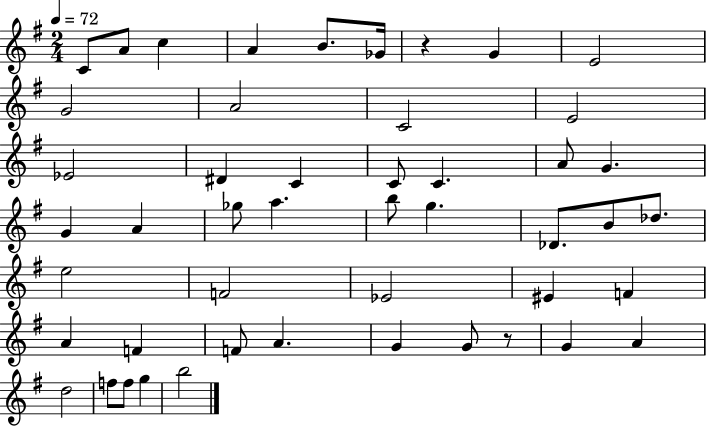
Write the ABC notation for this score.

X:1
T:
M:2/4
L:1/8
Q:1/4=72
K:G
C A c2 | A2 B3/2 _G/2 | z2 G2 | E4 |
G4 | A4 | C4 | E4 |
_E4 | ^D2 C2 | C C3 | A G3 |
G2 A2 | _g a3 | b g3 | _D3/2 B _d3/2 |
e4 | =F4 | _E4 | ^E2 =F2 |
A2 =F2 | =F A3 | G2 G z | G2 A2 |
d4 | =f =f g2 | b4 |]